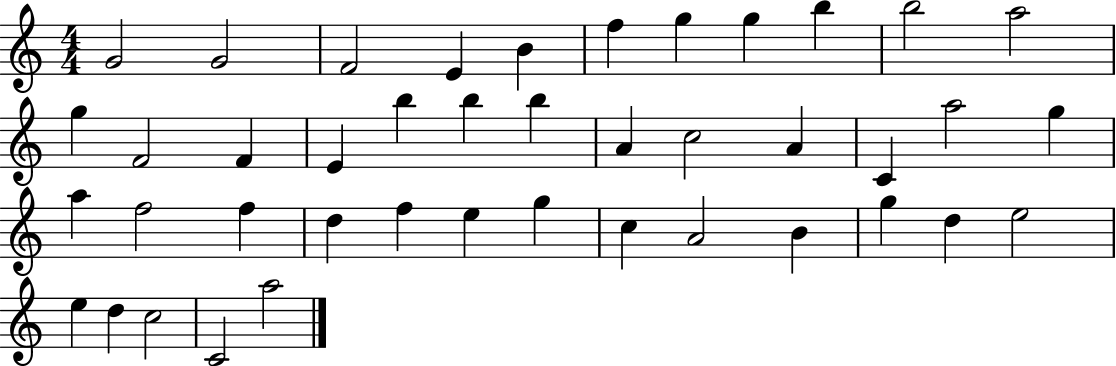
{
  \clef treble
  \numericTimeSignature
  \time 4/4
  \key c \major
  g'2 g'2 | f'2 e'4 b'4 | f''4 g''4 g''4 b''4 | b''2 a''2 | \break g''4 f'2 f'4 | e'4 b''4 b''4 b''4 | a'4 c''2 a'4 | c'4 a''2 g''4 | \break a''4 f''2 f''4 | d''4 f''4 e''4 g''4 | c''4 a'2 b'4 | g''4 d''4 e''2 | \break e''4 d''4 c''2 | c'2 a''2 | \bar "|."
}